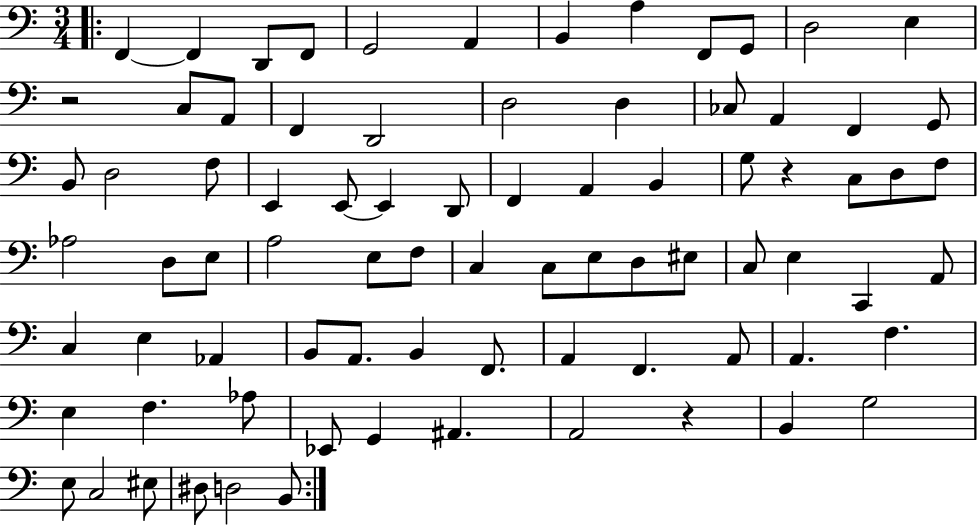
X:1
T:
M:3/4
L:1/8
K:C clef=bass
|: F,,2- F,,2 D,, F,, | G,,4 A,,2 | B,,2 A,2 F,, G,, | D,4 E,2 |
z4 C, A,, | F,,2 D,,4 | D,4 D,2 | _C, A,,2 F,,2 G,, |
B,, D,4 F, | E,,2 E,,- E,,2 D,, | F,,2 A,,2 B,,2 | G, z2 C, D, F, |
_A,4 D, E, | A,4 E, F, | C,2 C, E, D, ^E, | C, E,2 C,,2 A,, |
C,2 E,2 _A,,2 | B,, A,,3/2 B,,2 F,,3/2 | A,,2 F,,3 A,, | A,,3 F,3 |
E,2 F,3 _A, | _E,, G,,2 ^A,,3 | A,,4 z2 | B,,2 G,4 |
E, C,4 ^E, | ^D, =D,4 B,, :|